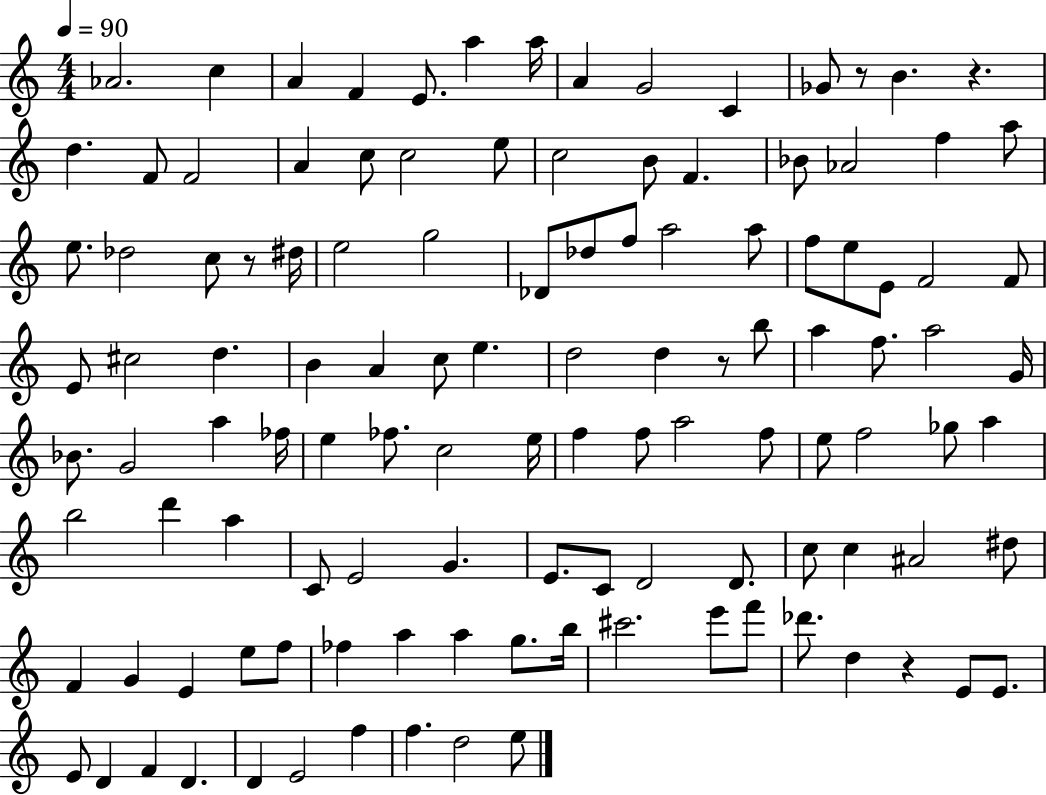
{
  \clef treble
  \numericTimeSignature
  \time 4/4
  \key c \major
  \tempo 4 = 90
  aes'2. c''4 | a'4 f'4 e'8. a''4 a''16 | a'4 g'2 c'4 | ges'8 r8 b'4. r4. | \break d''4. f'8 f'2 | a'4 c''8 c''2 e''8 | c''2 b'8 f'4. | bes'8 aes'2 f''4 a''8 | \break e''8. des''2 c''8 r8 dis''16 | e''2 g''2 | des'8 des''8 f''8 a''2 a''8 | f''8 e''8 e'8 f'2 f'8 | \break e'8 cis''2 d''4. | b'4 a'4 c''8 e''4. | d''2 d''4 r8 b''8 | a''4 f''8. a''2 g'16 | \break bes'8. g'2 a''4 fes''16 | e''4 fes''8. c''2 e''16 | f''4 f''8 a''2 f''8 | e''8 f''2 ges''8 a''4 | \break b''2 d'''4 a''4 | c'8 e'2 g'4. | e'8. c'8 d'2 d'8. | c''8 c''4 ais'2 dis''8 | \break f'4 g'4 e'4 e''8 f''8 | fes''4 a''4 a''4 g''8. b''16 | cis'''2. e'''8 f'''8 | des'''8. d''4 r4 e'8 e'8. | \break e'8 d'4 f'4 d'4. | d'4 e'2 f''4 | f''4. d''2 e''8 | \bar "|."
}